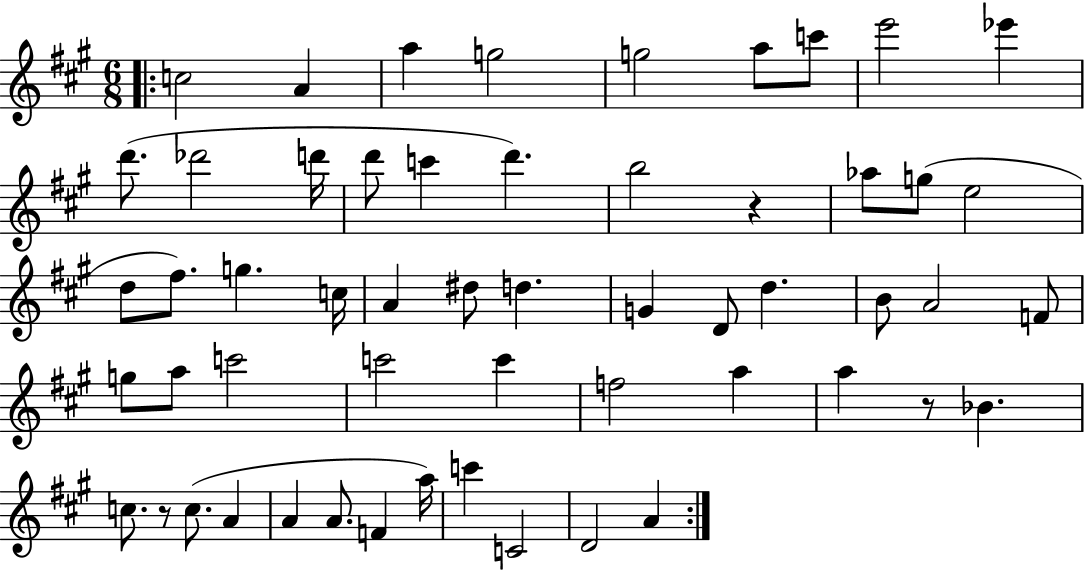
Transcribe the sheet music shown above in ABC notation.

X:1
T:
M:6/8
L:1/8
K:A
|: =c4 A2 | a2 =g4 | =g4 a =c' | e'4 _e'2 |
(d'3/2 _d'4 =d'/2 | d' =c'2 d'3) | b4 z2 | _a (=g e4 |
d f3/2) =g3 =c/2 | A2 ^d =d3 | =G2 D d3 | B A4 =F |
=g a =c'4 | =c'4 =c'2 | =f4 a2 | a2 z _B3 |
=c3/2 z (=c3/2 A2 | A2 A3/2 =F2 a/2) | =c'2 =C4 | D4 A2 :|